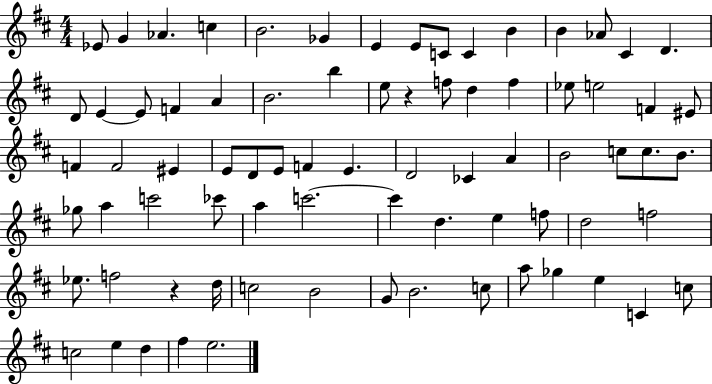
{
  \clef treble
  \numericTimeSignature
  \time 4/4
  \key d \major
  ees'8 g'4 aes'4. c''4 | b'2. ges'4 | e'4 e'8 c'8 c'4 b'4 | b'4 aes'8 cis'4 d'4. | \break d'8 e'4~ e'8 f'4 a'4 | b'2. b''4 | e''8 r4 f''8 d''4 f''4 | ees''8 e''2 f'4 eis'8 | \break f'4 f'2 eis'4 | e'8 d'8 e'8 f'4 e'4. | d'2 ces'4 a'4 | b'2 c''8 c''8. b'8. | \break ges''8 a''4 c'''2 ces'''8 | a''4 c'''2.~ | c'''4 d''4. e''4 f''8 | d''2 f''2 | \break ees''8. f''2 r4 d''16 | c''2 b'2 | g'8 b'2. c''8 | a''8 ges''4 e''4 c'4 c''8 | \break c''2 e''4 d''4 | fis''4 e''2. | \bar "|."
}